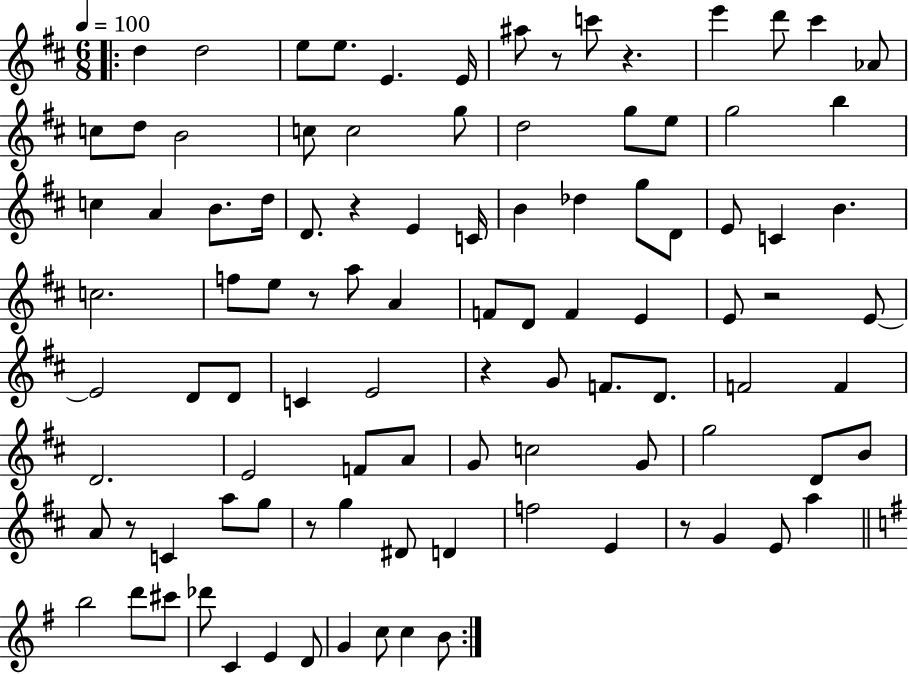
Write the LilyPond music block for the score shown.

{
  \clef treble
  \numericTimeSignature
  \time 6/8
  \key d \major
  \tempo 4 = 100
  \repeat volta 2 { \bar ".|:" d''4 d''2 | e''8 e''8. e'4. e'16 | ais''8 r8 c'''8 r4. | e'''4 d'''8 cis'''4 aes'8 | \break c''8 d''8 b'2 | c''8 c''2 g''8 | d''2 g''8 e''8 | g''2 b''4 | \break c''4 a'4 b'8. d''16 | d'8. r4 e'4 c'16 | b'4 des''4 g''8 d'8 | e'8 c'4 b'4. | \break c''2. | f''8 e''8 r8 a''8 a'4 | f'8 d'8 f'4 e'4 | e'8 r2 e'8~ | \break e'2 d'8 d'8 | c'4 e'2 | r4 g'8 f'8. d'8. | f'2 f'4 | \break d'2. | e'2 f'8 a'8 | g'8 c''2 g'8 | g''2 d'8 b'8 | \break a'8 r8 c'4 a''8 g''8 | r8 g''4 dis'8 d'4 | f''2 e'4 | r8 g'4 e'8 a''4 | \break \bar "||" \break \key e \minor b''2 d'''8 cis'''8 | des'''8 c'4 e'4 d'8 | g'4 c''8 c''4 b'8 | }
}